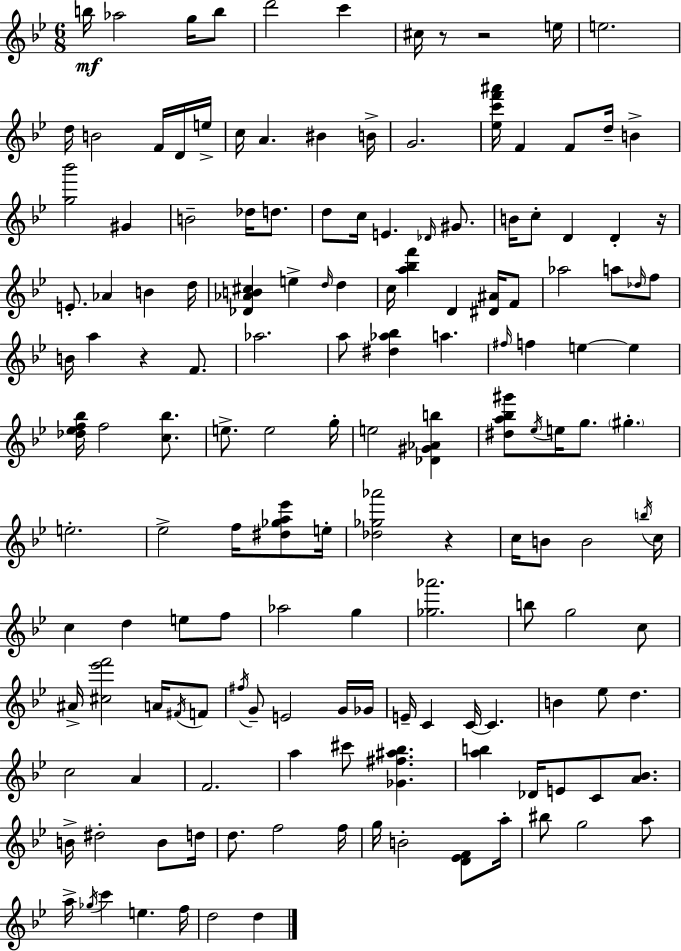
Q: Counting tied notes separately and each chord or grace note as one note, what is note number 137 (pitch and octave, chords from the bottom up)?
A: B4